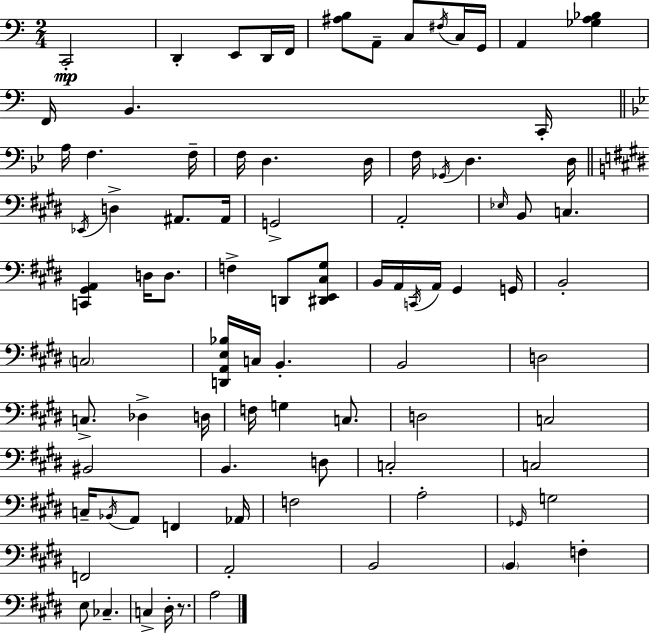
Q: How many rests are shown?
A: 1